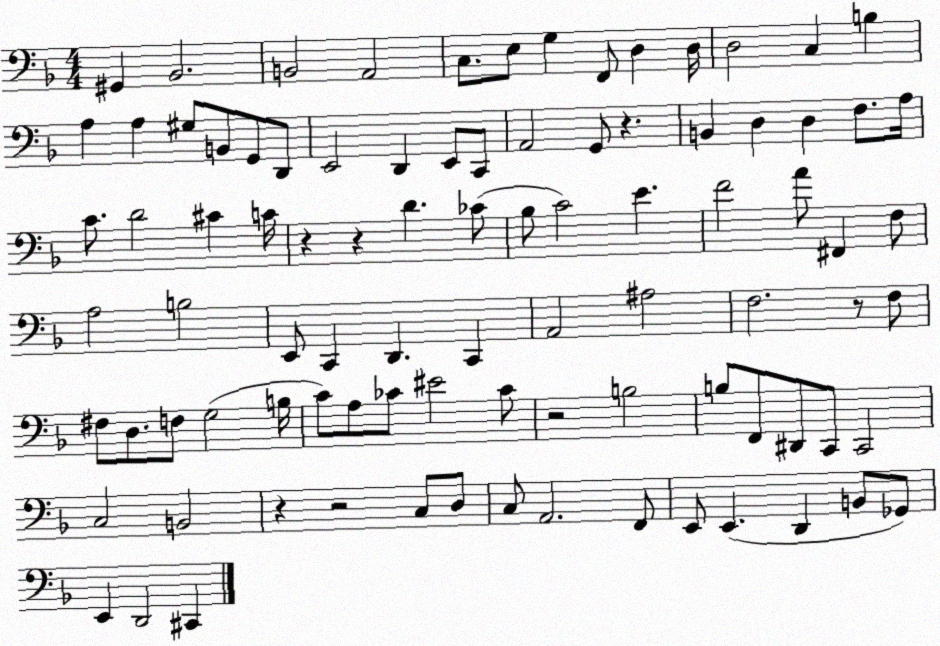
X:1
T:
M:4/4
L:1/8
K:F clef=bass
^G,,2 B,,6 | =B,,4 A,,4 | C,3/2 E, G,2 F,, D,2 D,/2 | D,4 C,2 =B,2 |
A,2 A,2 ^G, =B,, =G,, D,, | E,,4 D,,2 E,, C,, | A,,4 G,, z3 | =B,,2 D,2 D,2 F,3/2 A,/2 |
C3/2 D4 ^C2 =C/2 | z2 z2 D3 (_C | B, C4) E3 | F4 A ^F,,2 =F, |
A,4 =B,4 | E,, C,,2 D,,3 C,,2 | A,,4 ^A,4 | F,6 z F, |
^F, D,3/2 =F, (G,4 =B,/2 | C) A, _C ^E4 _C | z4 =B,4 | =B, F,, ^D,, C,, C,,4 |
C,4 =B,,4 | z2 z4 C, D, | C, A,,6 F,, | E,, (E,,3 D,,2 =B,, _G,,) |
E,,2 D,,4 ^C,,2 |]